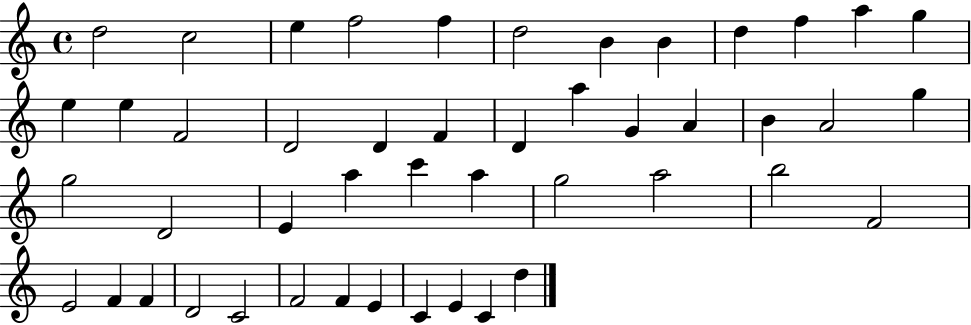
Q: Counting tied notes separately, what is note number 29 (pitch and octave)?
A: A5